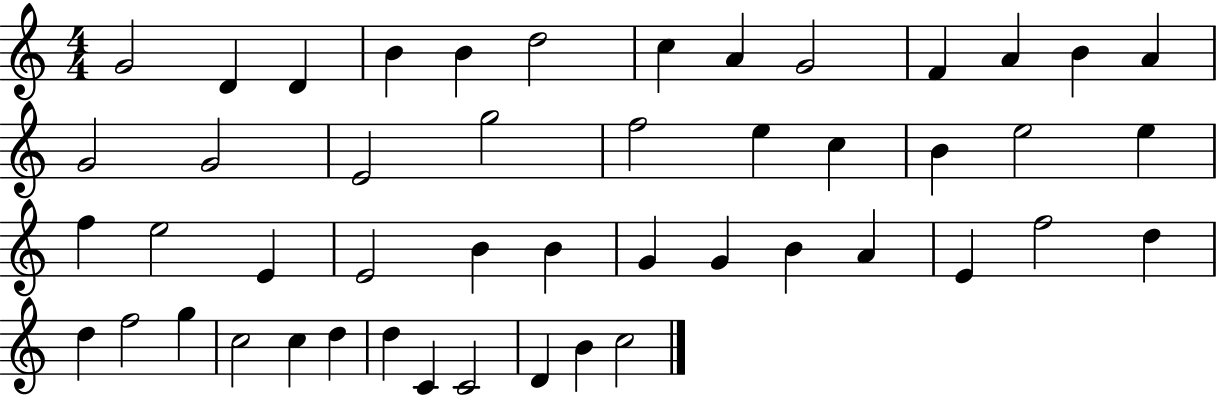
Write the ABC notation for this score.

X:1
T:
M:4/4
L:1/8
K:C
G4 D2 D2 | B2 B2 d4 | c2 A2 G4 | F2 A2 B2 A2 |
G4 G4 | E4 g4 | f4 e2 c2 | B2 e4 e2 |
f2 e4 E2 | E4 B2 B2 | G2 G2 B2 A2 | E2 f4 d2 |
d2 f4 g2 | c4 c2 d2 | d2 C2 C4 | D2 B2 c4 |]